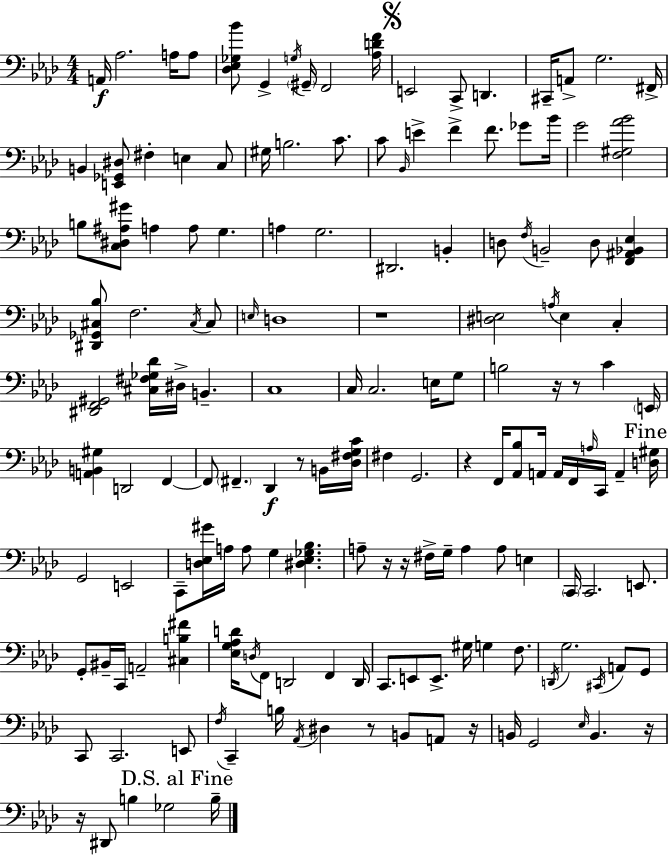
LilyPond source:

{
  \clef bass
  \numericTimeSignature
  \time 4/4
  \key aes \major
  a,16\f aes2. a16 a8 | <des ees ges bes'>8 g,4-> \acciaccatura { g16 } \parenthesize gis,16-- f,2 <aes d' f'>16 | \mark \markup { \musicglyph "scripts.segno" } e,2 c,8-> d,4. | cis,16-- a,8-> g2. fis,16-> | \break b,4 <e, ges, dis>8 fis4-. e4 c8 | gis16 b2. c'8. | c'8 \grace { bes,16 } e'4-> f'4-> f'8. ges'8 bes'16 | g'2 <f gis aes' bes'>2 | \break b8 <c dis ais gis'>8 a4 a8 g4. | a4 g2. | dis,2. b,4-. | d8 \acciaccatura { f16 } b,2-- d8 <f, ais, bes, ees>4 | \break <dis, ges, cis bes>8 f2. \acciaccatura { cis16 } cis8 | \grace { e16 } d1 | r1 | <dis e>2 \acciaccatura { a16 } e4 c4-. | \break <dis, f, gis,>2 <cis fis ges des'>16 dis16-> b,4.-- | c1 | c16 c2. e16 g8 | b2 r16 r8 c'4 \parenthesize e,16 | \break <a, b, gis>4 d,2 f,4~ | f,8 \parenthesize fis,4.-- des,4\f r8 b,16 <des fis g c'>16 | fis4 g,2. | r4 f,16 <aes, bes>8 a,16 a,16 f,16 \grace { a16 } c,16 a,4-- <d gis>16 | \break \once \override Score.RehearsalMark.break-visibility = #begin-of-line-invisible \once \override Score.RehearsalMark.self-alignment-X = #RIGHT \mark "Fine" g,2 e,2 | c,8-- <d ees gis'>16 a16 a8 g4 <dis ees ges bes>4. | a8-- r16 r16 fis16-> g16-- a4 a8 e4 | \parenthesize c,16 c,2. e,8. | \break g,8-. bis,16-- c,16 a,2-- <cis b fis'>4 | <ees g aes d'>16 \acciaccatura { d16 } f,8 d,2 f,4 d,16 | c,8. e,8 e,8.-> gis16 g4 f8. | \acciaccatura { d,16 } g2. \acciaccatura { cis,16 } a,8 g,8 | \break c,8 c,2. e,8 | \acciaccatura { f16 } c,4-- b16 \acciaccatura { aes,16 } dis4 r8 b,8 a,8 r16 | b,16 g,2 \grace { ees16 } b,4. r16 | r16 dis,8 b4 ges2 b16-- | \break \once \override Score.RehearsalMark.break-visibility = #begin-of-line-invisible \once \override Score.RehearsalMark.self-alignment-X = #RIGHT \mark "D.S. al Fine" \bar "|."
}